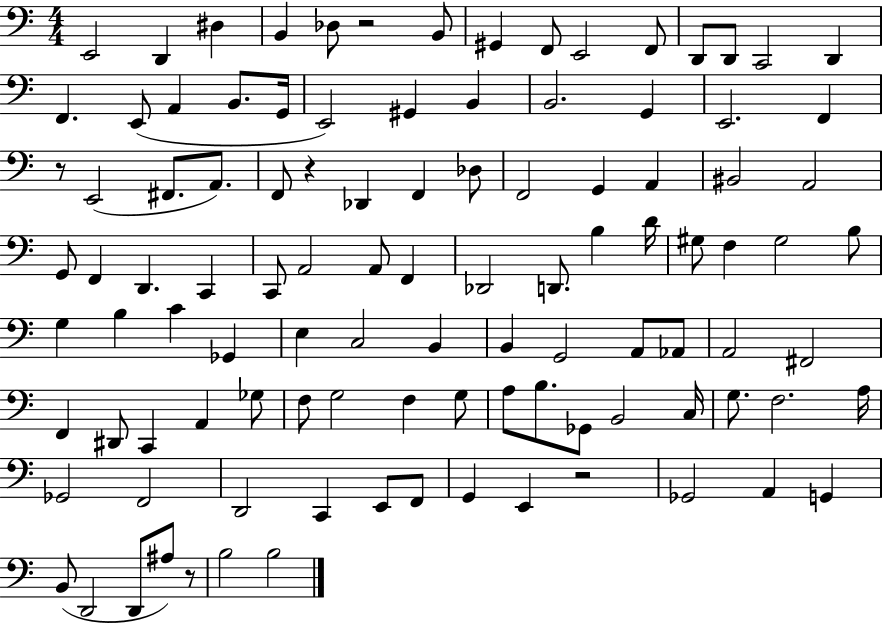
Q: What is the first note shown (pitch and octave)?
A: E2